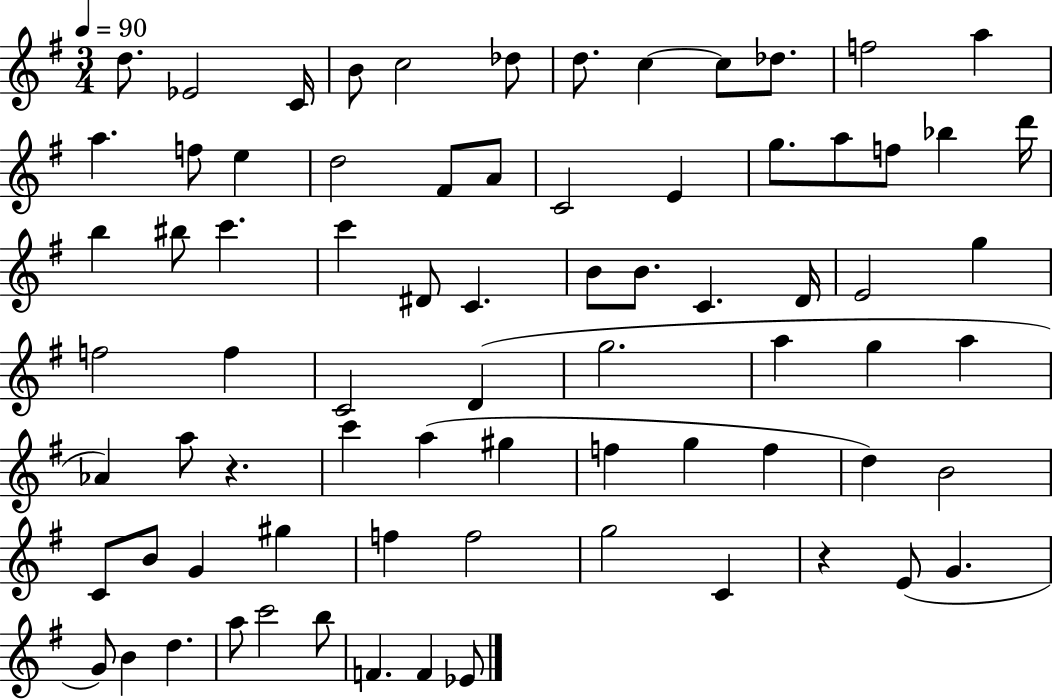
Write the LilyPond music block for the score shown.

{
  \clef treble
  \numericTimeSignature
  \time 3/4
  \key g \major
  \tempo 4 = 90
  d''8. ees'2 c'16 | b'8 c''2 des''8 | d''8. c''4~ c''8 des''8. | f''2 a''4 | \break a''4. f''8 e''4 | d''2 fis'8 a'8 | c'2 e'4 | g''8. a''8 f''8 bes''4 d'''16 | \break b''4 bis''8 c'''4. | c'''4 dis'8 c'4. | b'8 b'8. c'4. d'16 | e'2 g''4 | \break f''2 f''4 | c'2 d'4( | g''2. | a''4 g''4 a''4 | \break aes'4) a''8 r4. | c'''4 a''4( gis''4 | f''4 g''4 f''4 | d''4) b'2 | \break c'8 b'8 g'4 gis''4 | f''4 f''2 | g''2 c'4 | r4 e'8( g'4. | \break g'8) b'4 d''4. | a''8 c'''2 b''8 | f'4. f'4 ees'8 | \bar "|."
}